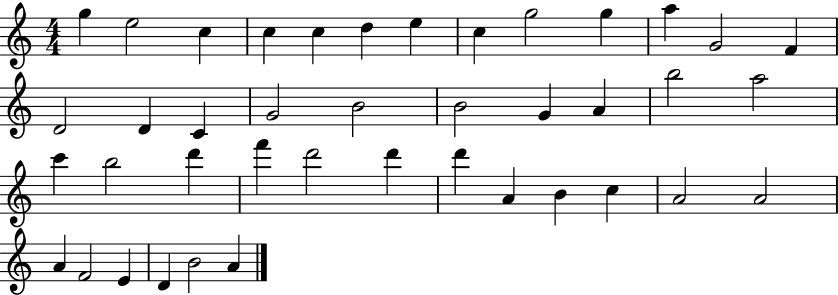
{
  \clef treble
  \numericTimeSignature
  \time 4/4
  \key c \major
  g''4 e''2 c''4 | c''4 c''4 d''4 e''4 | c''4 g''2 g''4 | a''4 g'2 f'4 | \break d'2 d'4 c'4 | g'2 b'2 | b'2 g'4 a'4 | b''2 a''2 | \break c'''4 b''2 d'''4 | f'''4 d'''2 d'''4 | d'''4 a'4 b'4 c''4 | a'2 a'2 | \break a'4 f'2 e'4 | d'4 b'2 a'4 | \bar "|."
}